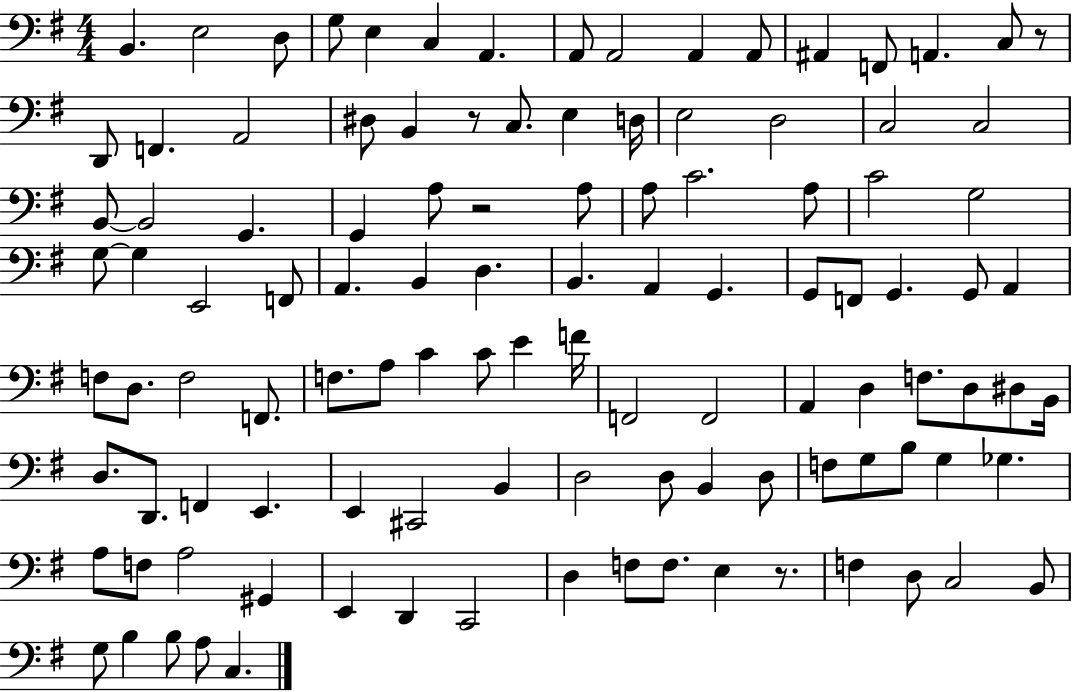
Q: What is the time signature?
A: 4/4